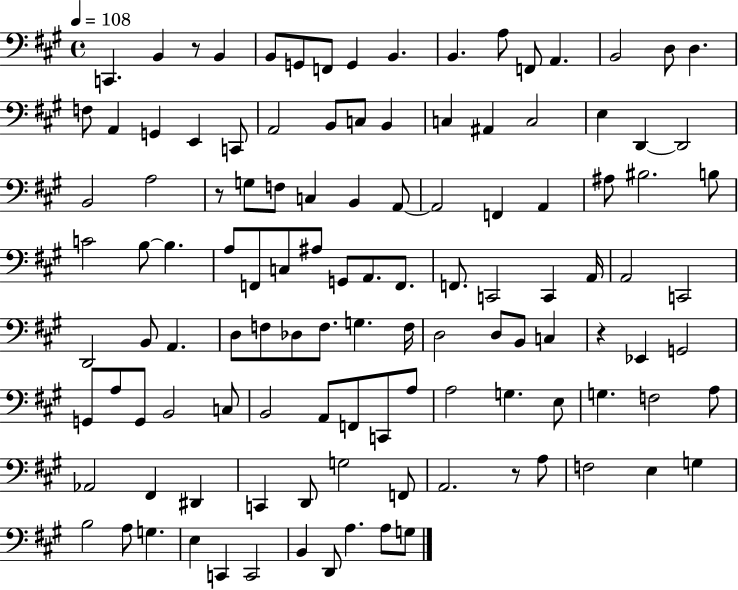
X:1
T:
M:C
L:1/8
Q:1/4=108
K:A clef=bass
=C,,3 B,,2 z B,,2 | B,, =G,, =F,, =G,,2 B,,3 | B,,3 A, =F,, A,,3 | B,,4 D, D,3 |
=F, A,,2 =G,,2 E,,2 =C,, | A,,4 B,, =C, B,,2 | =C,2 ^A,,2 =C,4 | E,2 D,,2- D,,4 |
B,,4 A,4 | z =G, =F, =C,2 B,,2 A,,- | A,,4 =F,,2 A,,2 | ^A, ^B,6 =B, |
=C4 B,- B,3 | A, =F,, =C, ^A, =G,, =A,,3/2 =F,,3/2 | =F,,3/2 =C,,4 =C,,2 A,,/2 | A,,4 =C,,4 |
D,,4 B,, A,,3 | D, =F, _D, =F,3/2 =G,3 =F,/2 | D,4 D, B,, =C,2 | z2 _E,,2 =G,,4 |
=G,, A, =G,, B,,4 =C, | B,,4 A,, =F,, =C,, A, | A,4 =G,3 E, | =G,3 =F,4 A, |
_A,,4 F,,2 ^D,,2 | =C,,2 D,, =G,4 =F,, | A,,6 z A, | =F,4 E,2 =G,2 |
B,4 A, =G,3 | E,2 =C,,2 =C,,4 | B,,2 D,, A,3 A, =G, |]